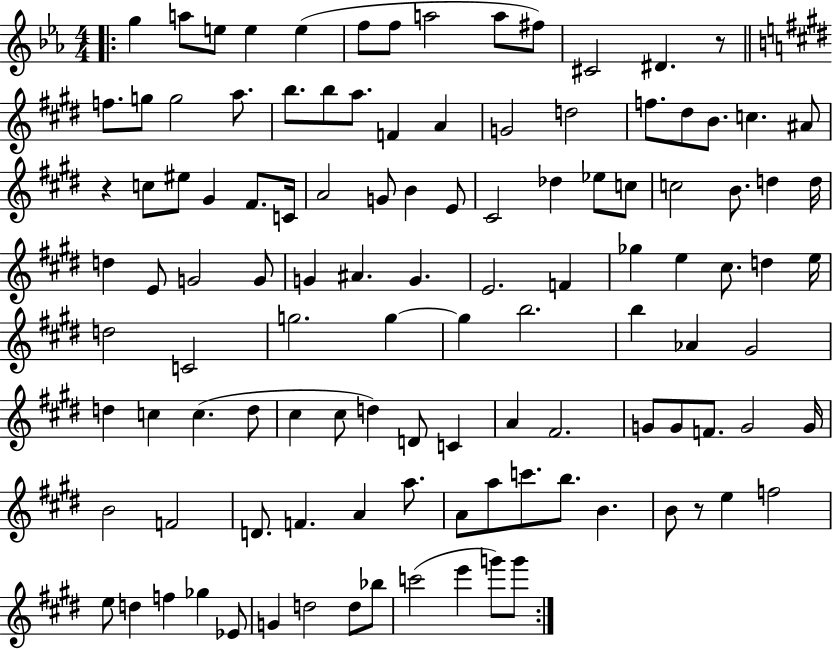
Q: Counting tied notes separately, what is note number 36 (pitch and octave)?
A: B4